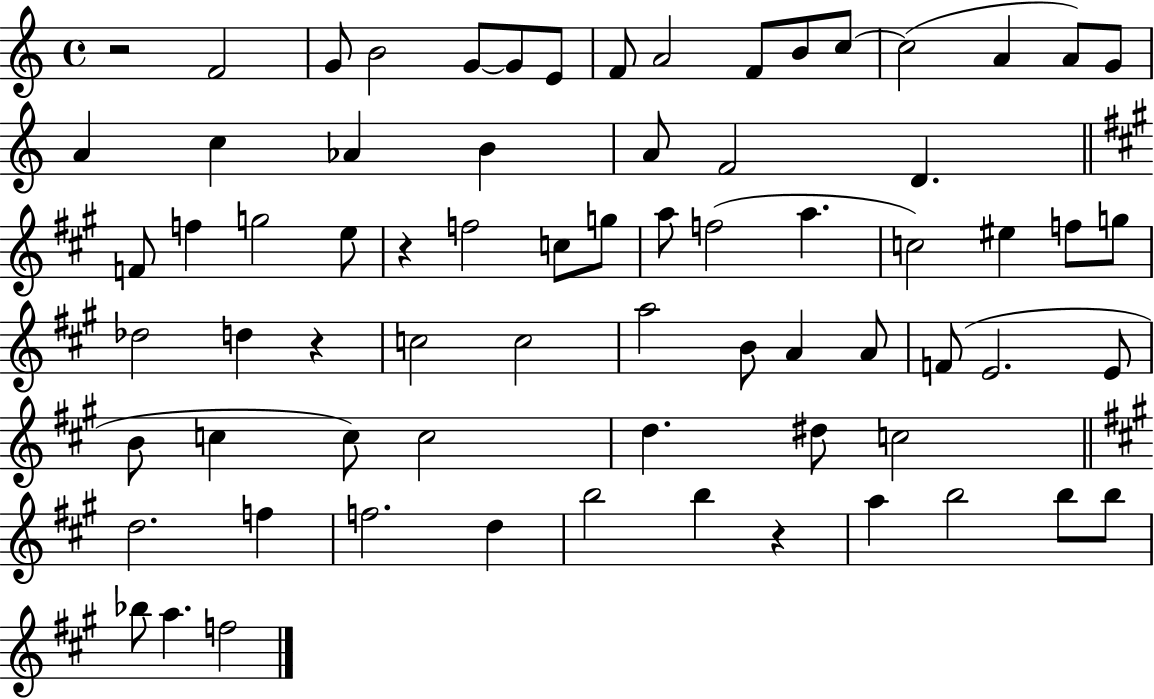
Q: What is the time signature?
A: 4/4